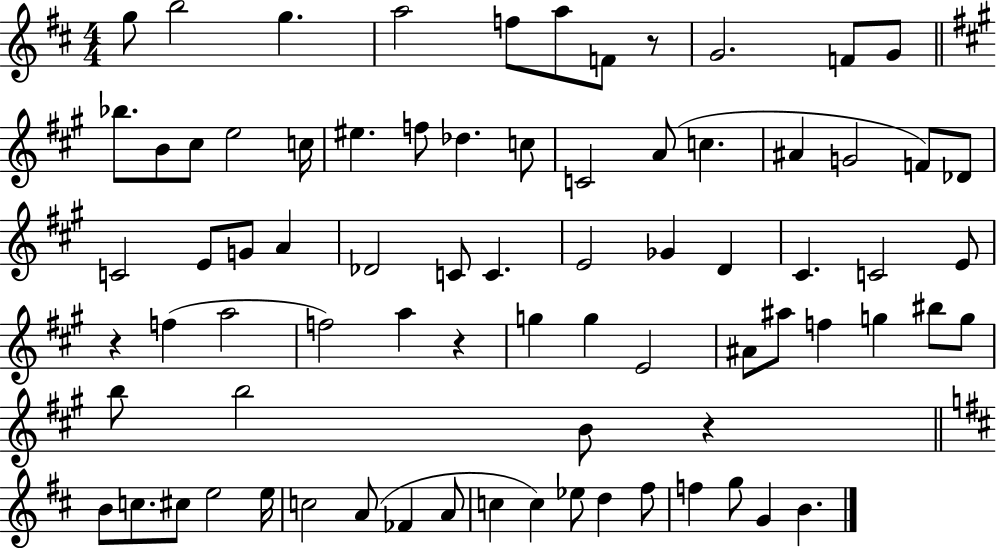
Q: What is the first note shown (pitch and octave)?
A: G5